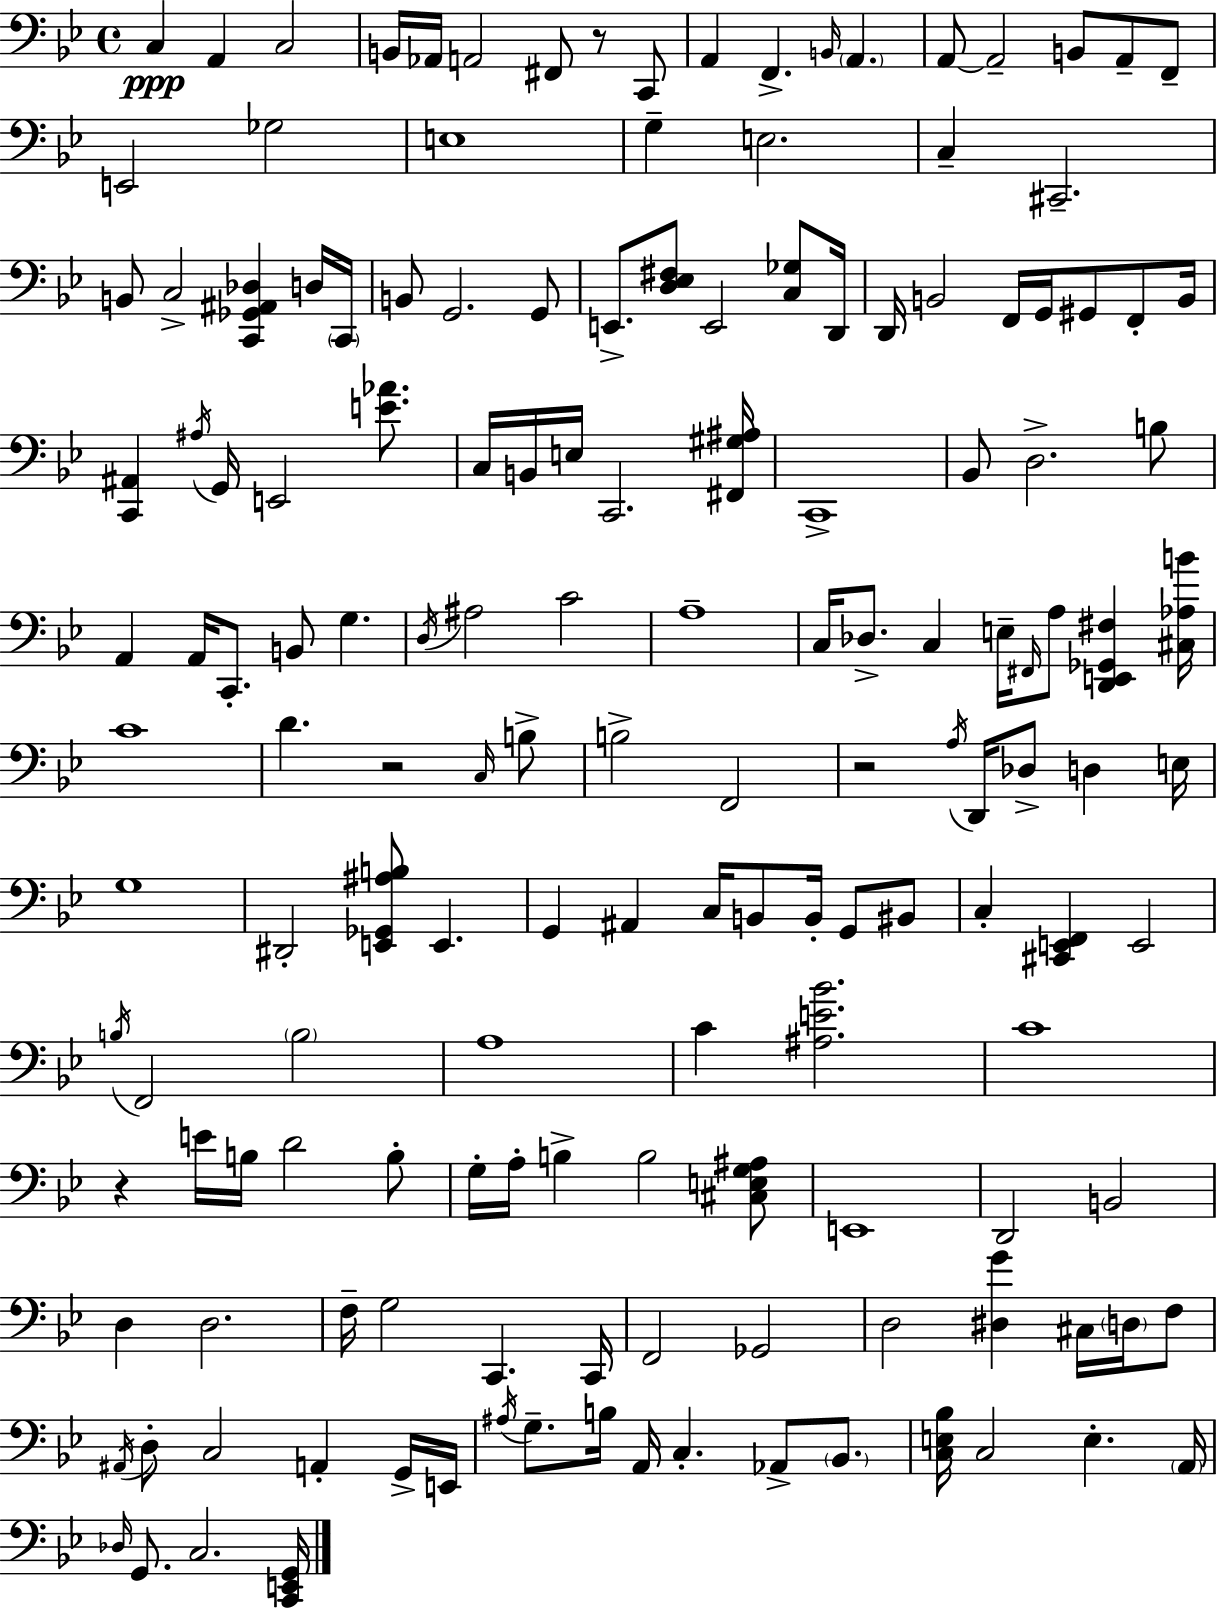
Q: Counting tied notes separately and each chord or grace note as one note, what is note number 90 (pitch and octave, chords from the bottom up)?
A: E2